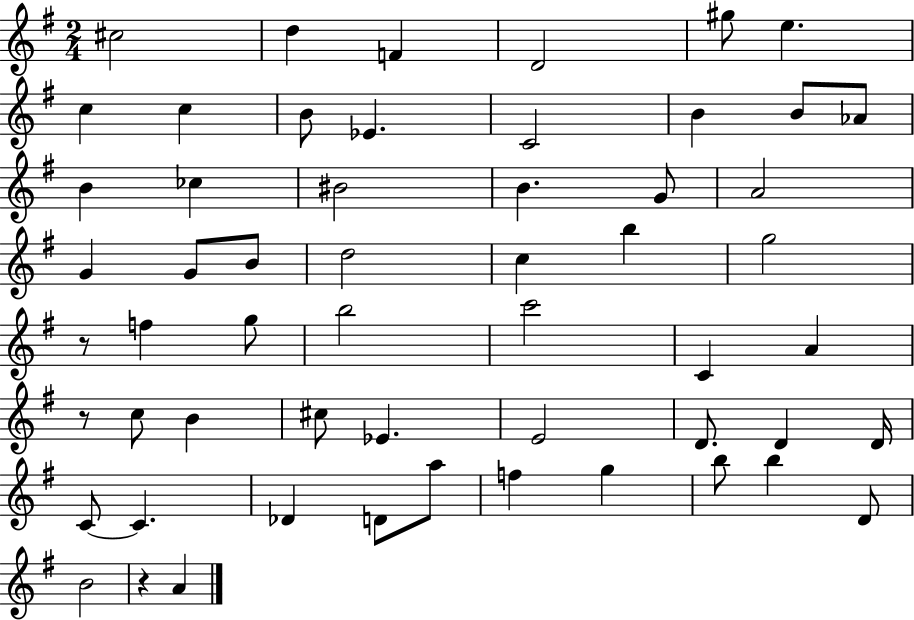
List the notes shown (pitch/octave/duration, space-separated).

C#5/h D5/q F4/q D4/h G#5/e E5/q. C5/q C5/q B4/e Eb4/q. C4/h B4/q B4/e Ab4/e B4/q Cb5/q B#4/h B4/q. G4/e A4/h G4/q G4/e B4/e D5/h C5/q B5/q G5/h R/e F5/q G5/e B5/h C6/h C4/q A4/q R/e C5/e B4/q C#5/e Eb4/q. E4/h D4/e. D4/q D4/s C4/e C4/q. Db4/q D4/e A5/e F5/q G5/q B5/e B5/q D4/e B4/h R/q A4/q